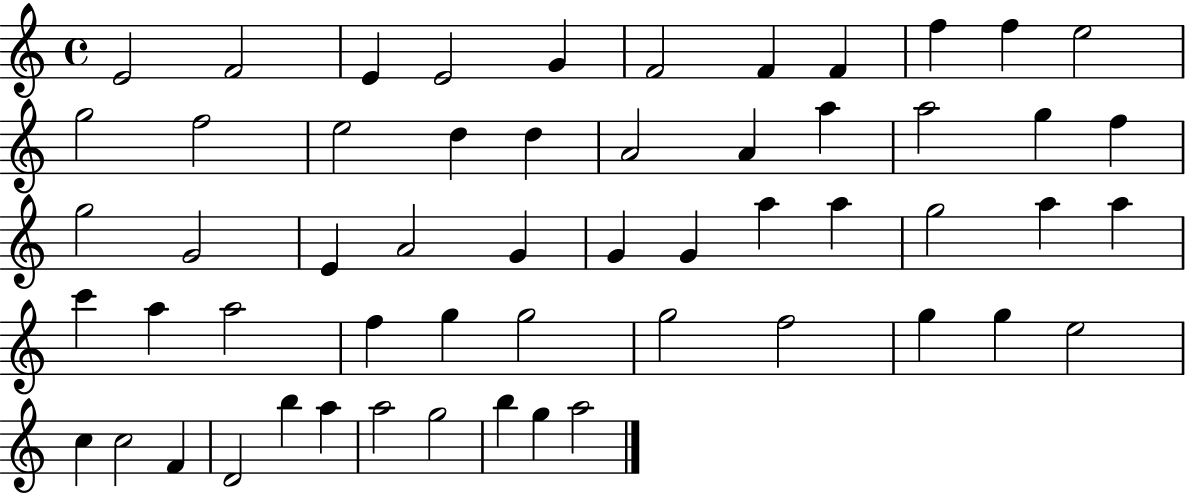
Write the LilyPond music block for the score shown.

{
  \clef treble
  \time 4/4
  \defaultTimeSignature
  \key c \major
  e'2 f'2 | e'4 e'2 g'4 | f'2 f'4 f'4 | f''4 f''4 e''2 | \break g''2 f''2 | e''2 d''4 d''4 | a'2 a'4 a''4 | a''2 g''4 f''4 | \break g''2 g'2 | e'4 a'2 g'4 | g'4 g'4 a''4 a''4 | g''2 a''4 a''4 | \break c'''4 a''4 a''2 | f''4 g''4 g''2 | g''2 f''2 | g''4 g''4 e''2 | \break c''4 c''2 f'4 | d'2 b''4 a''4 | a''2 g''2 | b''4 g''4 a''2 | \break \bar "|."
}